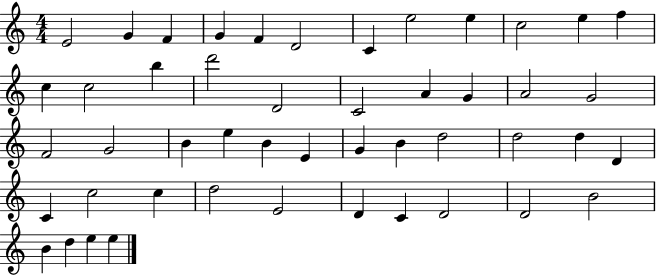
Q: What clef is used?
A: treble